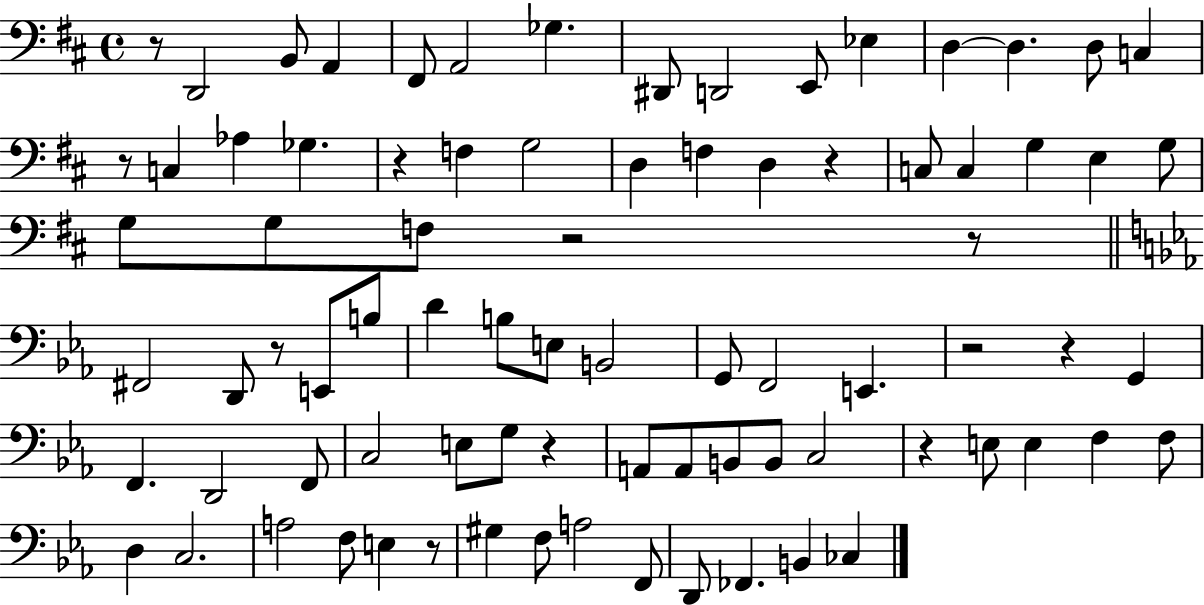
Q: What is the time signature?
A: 4/4